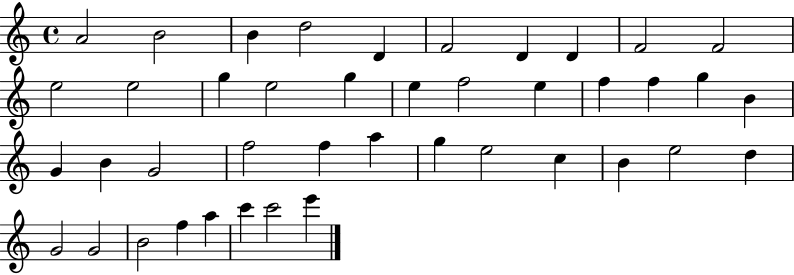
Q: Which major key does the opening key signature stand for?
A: C major